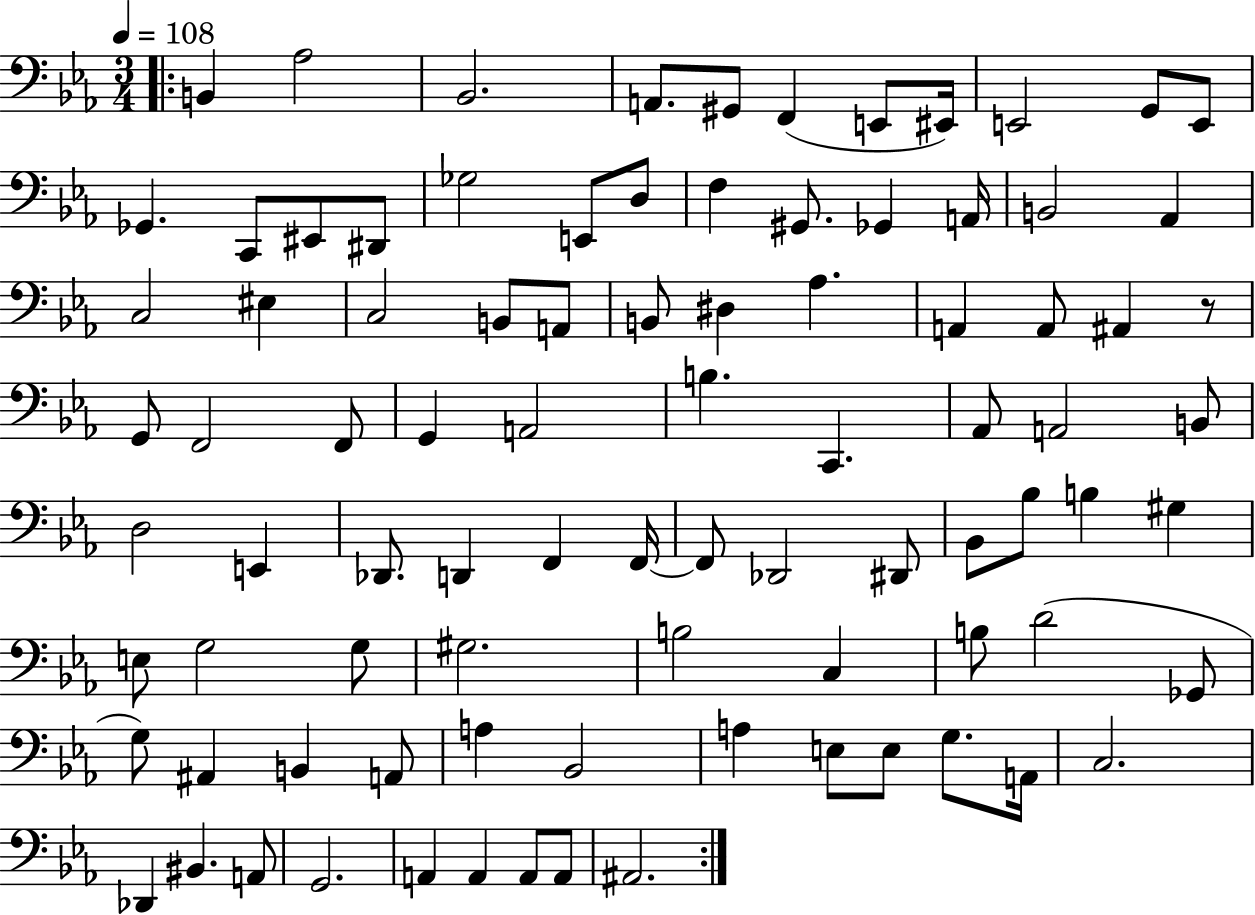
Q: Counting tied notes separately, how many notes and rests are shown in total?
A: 89